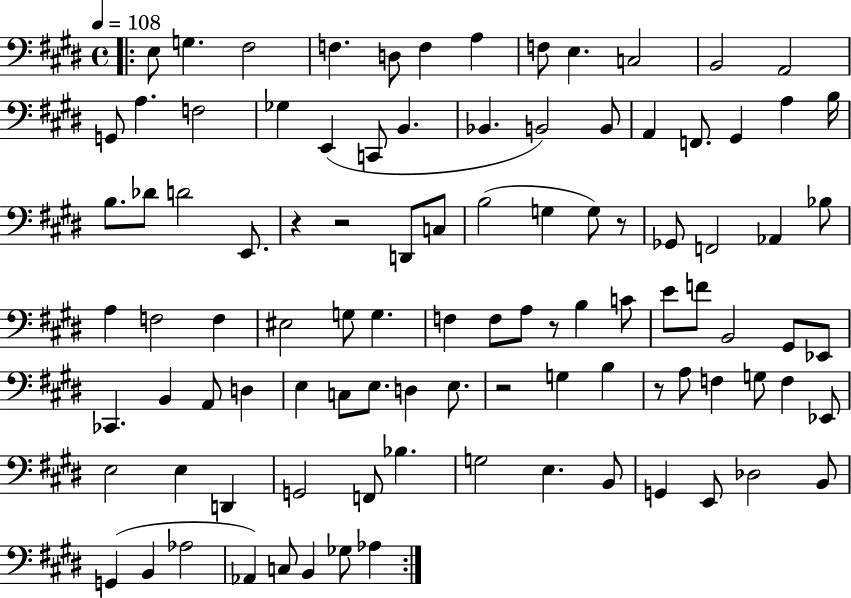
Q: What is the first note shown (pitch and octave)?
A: E3